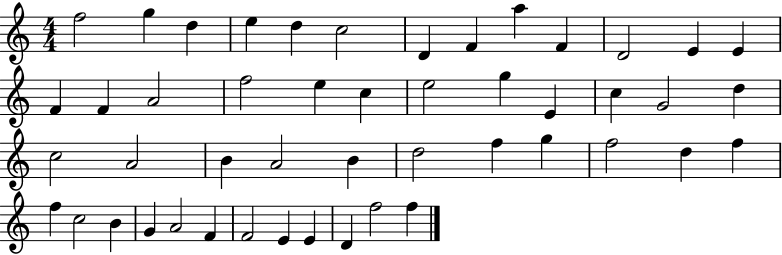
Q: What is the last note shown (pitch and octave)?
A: F5